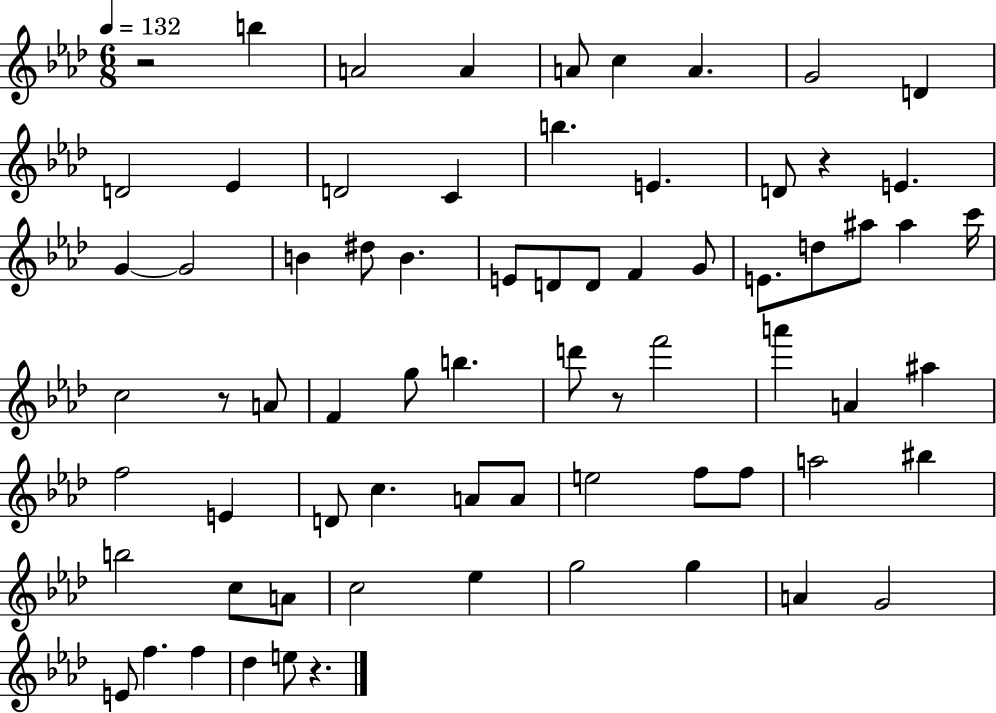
R/h B5/q A4/h A4/q A4/e C5/q A4/q. G4/h D4/q D4/h Eb4/q D4/h C4/q B5/q. E4/q. D4/e R/q E4/q. G4/q G4/h B4/q D#5/e B4/q. E4/e D4/e D4/e F4/q G4/e E4/e. D5/e A#5/e A#5/q C6/s C5/h R/e A4/e F4/q G5/e B5/q. D6/e R/e F6/h A6/q A4/q A#5/q F5/h E4/q D4/e C5/q. A4/e A4/e E5/h F5/e F5/e A5/h B#5/q B5/h C5/e A4/e C5/h Eb5/q G5/h G5/q A4/q G4/h E4/e F5/q. F5/q Db5/q E5/e R/q.